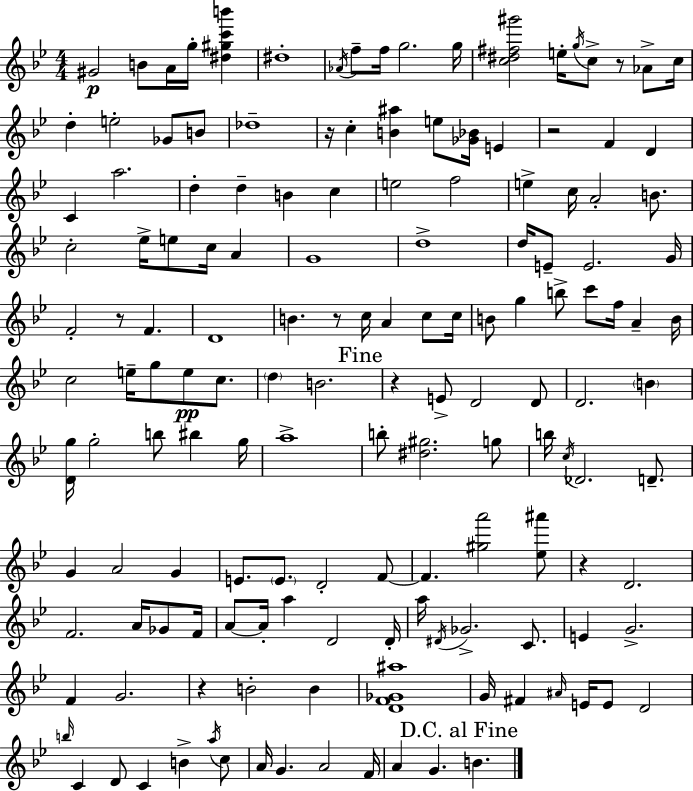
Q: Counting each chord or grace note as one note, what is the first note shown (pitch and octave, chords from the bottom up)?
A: G#4